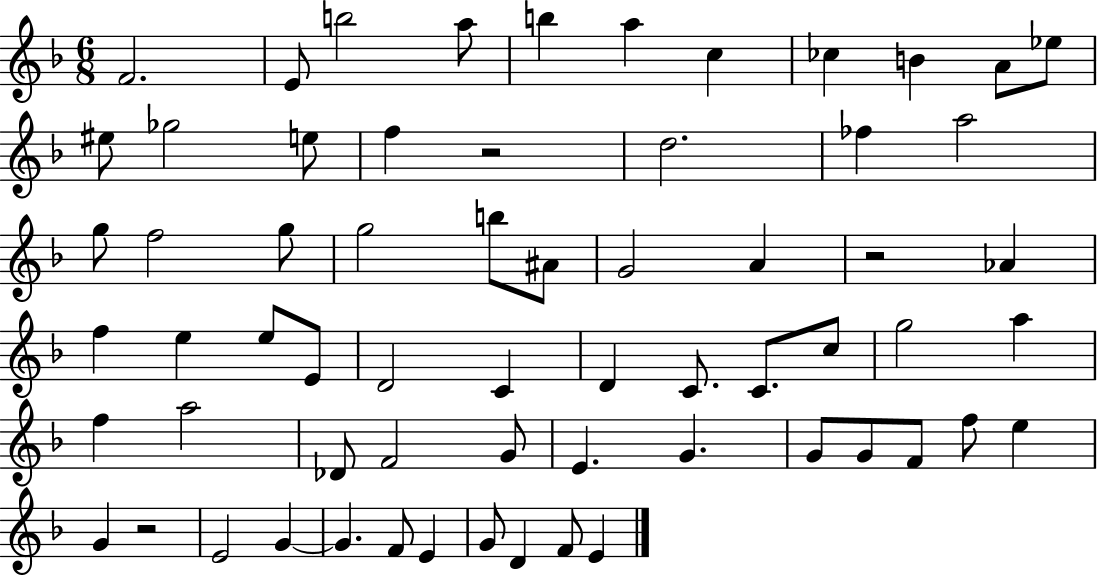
F4/h. E4/e B5/h A5/e B5/q A5/q C5/q Cb5/q B4/q A4/e Eb5/e E#5/e Gb5/h E5/e F5/q R/h D5/h. Fb5/q A5/h G5/e F5/h G5/e G5/h B5/e A#4/e G4/h A4/q R/h Ab4/q F5/q E5/q E5/e E4/e D4/h C4/q D4/q C4/e. C4/e. C5/e G5/h A5/q F5/q A5/h Db4/e F4/h G4/e E4/q. G4/q. G4/e G4/e F4/e F5/e E5/q G4/q R/h E4/h G4/q G4/q. F4/e E4/q G4/e D4/q F4/e E4/q